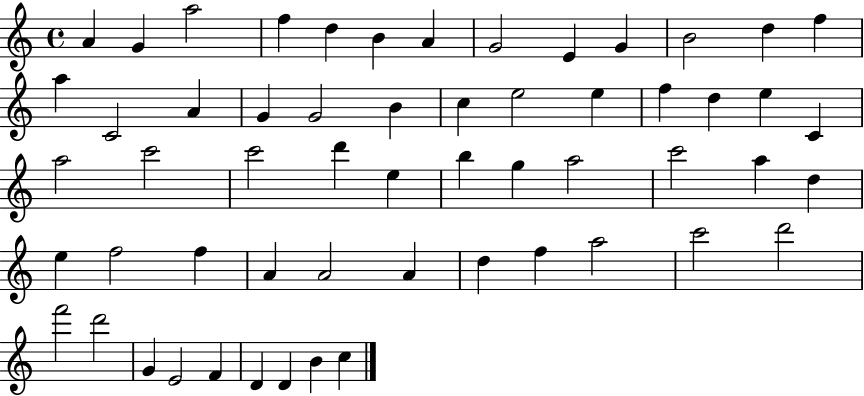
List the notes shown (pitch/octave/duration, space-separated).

A4/q G4/q A5/h F5/q D5/q B4/q A4/q G4/h E4/q G4/q B4/h D5/q F5/q A5/q C4/h A4/q G4/q G4/h B4/q C5/q E5/h E5/q F5/q D5/q E5/q C4/q A5/h C6/h C6/h D6/q E5/q B5/q G5/q A5/h C6/h A5/q D5/q E5/q F5/h F5/q A4/q A4/h A4/q D5/q F5/q A5/h C6/h D6/h F6/h D6/h G4/q E4/h F4/q D4/q D4/q B4/q C5/q